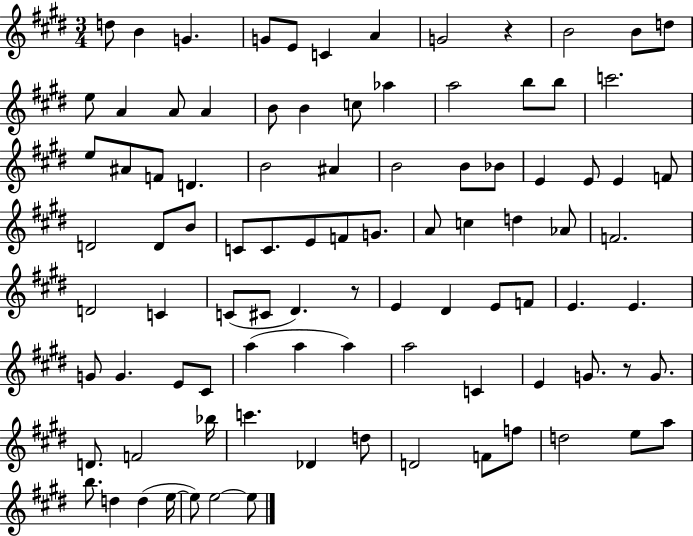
D5/e B4/q G4/q. G4/e E4/e C4/q A4/q G4/h R/q B4/h B4/e D5/e E5/e A4/q A4/e A4/q B4/e B4/q C5/e Ab5/q A5/h B5/e B5/e C6/h. E5/e A#4/e F4/e D4/q. B4/h A#4/q B4/h B4/e Bb4/e E4/q E4/e E4/q F4/e D4/h D4/e B4/e C4/e C4/e. E4/e F4/e G4/e. A4/e C5/q D5/q Ab4/e F4/h. D4/h C4/q C4/e C#4/e D#4/q. R/e E4/q D#4/q E4/e F4/e E4/q. E4/q. G4/e G4/q. E4/e C#4/e A5/q A5/q A5/q A5/h C4/q E4/q G4/e. R/e G4/e. D4/e. F4/h Bb5/s C6/q. Db4/q D5/e D4/h F4/e F5/e D5/h E5/e A5/e B5/e. D5/q D5/q E5/s E5/e E5/h E5/e